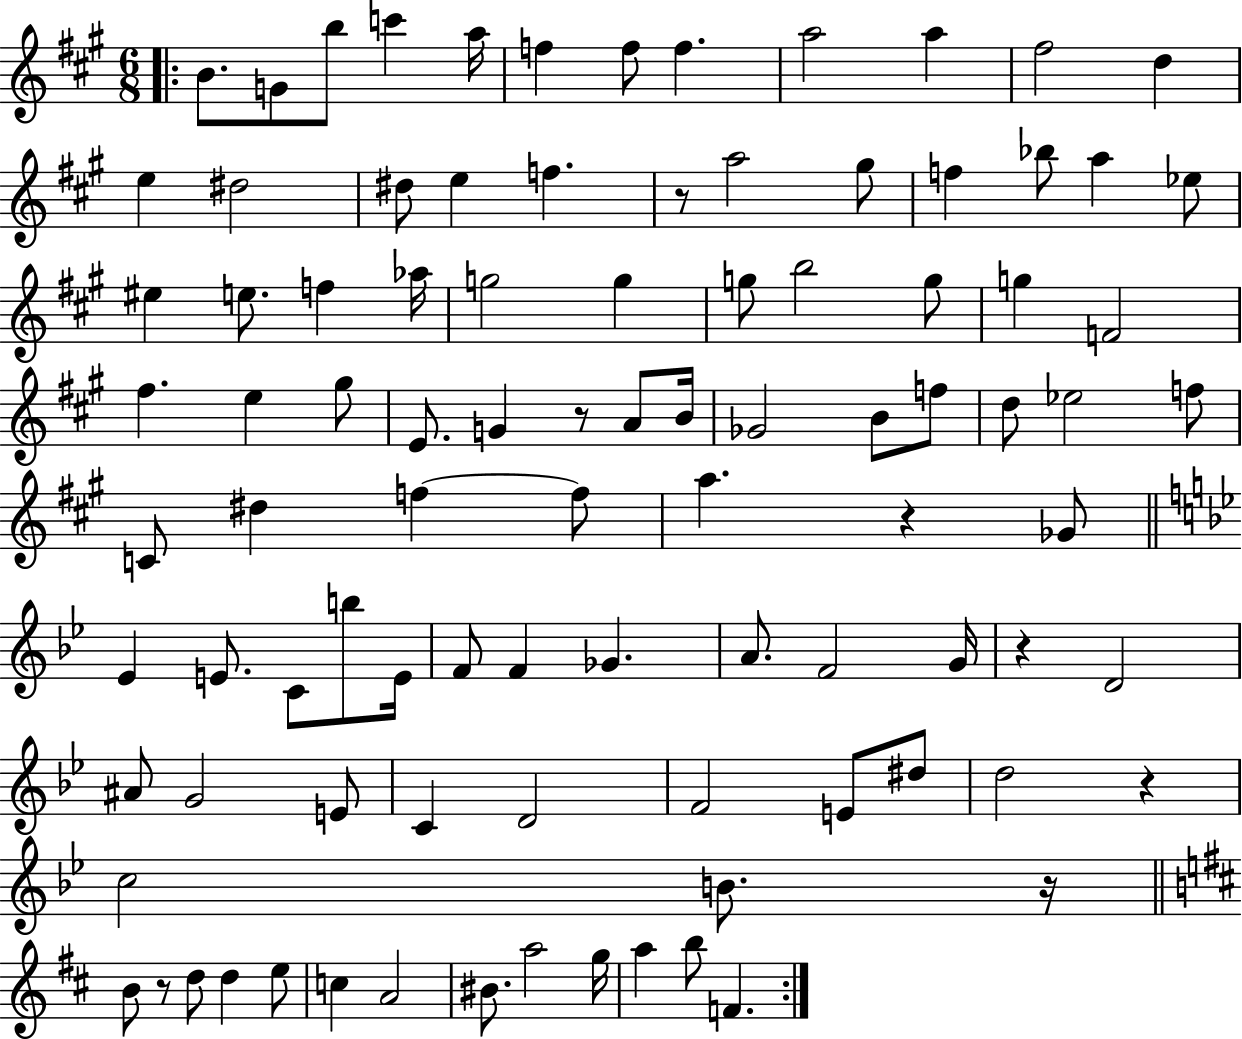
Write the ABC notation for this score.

X:1
T:
M:6/8
L:1/8
K:A
|: B3/2 =G b =c'2 a/2 | =f2 =f =f3 | a4 a2 | f4 d2 |
e2 ^d4 | ^d e2 =f3 | z a4 g | =f2 _b a2 _e |
^e2 =e3/2 =f2 _a/2 | =g4 =g2 | =g b4 =g | =g2 =F4 |
f3 e2 g | E3/2 =G2 z A B/2 | _G4 B =f | d _e4 =f |
=C ^d2 =f2- =f | a3 z2 _G ||
K:Bb
E2 =E3/2 C =b =E/2 | F F2 _G3 | A3/2 F4 G/2 | z2 D4 |
^A G4 =E | C2 D4 | F4 =E ^d | d4 z2 |
c4 =B3/2 z/2 ||
K:Bm
B z d d2 e | =c2 A4 | ^B3/2 a4 g/2 | a2 b =F3 :|